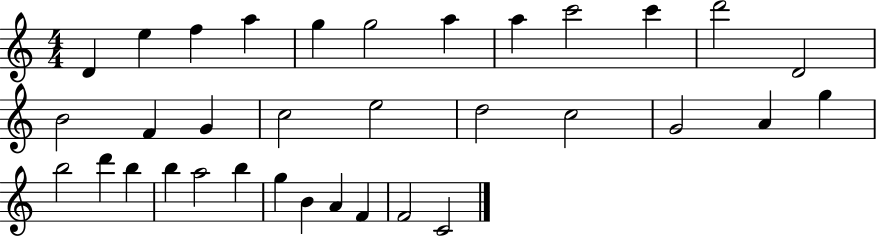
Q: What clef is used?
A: treble